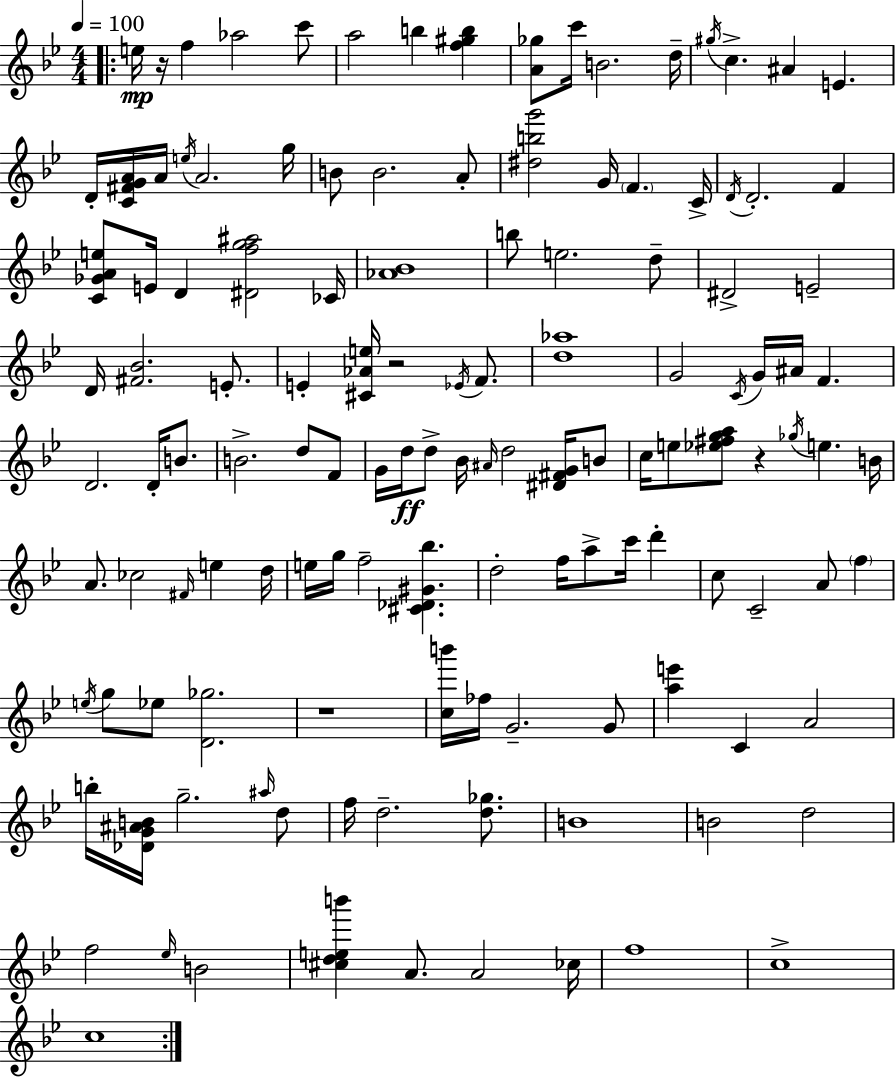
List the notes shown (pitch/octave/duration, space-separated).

E5/s R/s F5/q Ab5/h C6/e A5/h B5/q [F5,G#5,B5]/q [A4,Gb5]/e C6/s B4/h. D5/s {G#5/s} C5/q. A#4/q E4/q. D4/s [C4,F#4,G4,A4]/s A4/s {E5/s} A4/h. G5/s B4/e B4/h. A4/e [D#5,B5,G6]/h G4/s F4/q. C4/s {D4/s} D4/h. F4/q [C4,Gb4,A4,E5]/e E4/s D4/q [D#4,F5,G5,A#5]/h Cb4/s [Ab4,Bb4]/w B5/e E5/h. D5/e D#4/h E4/h D4/s [F#4,Bb4]/h. E4/e. E4/q [C#4,Ab4,E5]/s R/h {Eb4/s} F4/e. [D5,Ab5]/w G4/h {C4/s} G4/s A#4/s F4/q. D4/h. D4/s B4/e. B4/h. D5/e F4/e G4/s D5/s D5/e Bb4/s {A#4/s} D5/h [D#4,F#4,G4]/s B4/e C5/s E5/e [Eb5,F#5,G5,A5]/e R/q {Gb5/s} E5/q. B4/s A4/e. Cb5/h {F#4/s} E5/q D5/s E5/s G5/s F5/h [C#4,Db4,G#4,Bb5]/q. D5/h F5/s A5/e C6/s D6/q C5/e C4/h A4/e F5/q {E5/s} G5/e Eb5/e [D4,Gb5]/h. R/w [C5,B6]/s Fb5/s G4/h. G4/e [A5,E6]/q C4/q A4/h B5/s [Db4,G4,A#4,B4]/s G5/h. {A#5/s} D5/e F5/s D5/h. [D5,Gb5]/e. B4/w B4/h D5/h F5/h {Eb5/s} B4/h [C#5,D5,E5,B6]/q A4/e. A4/h Cb5/s F5/w C5/w C5/w